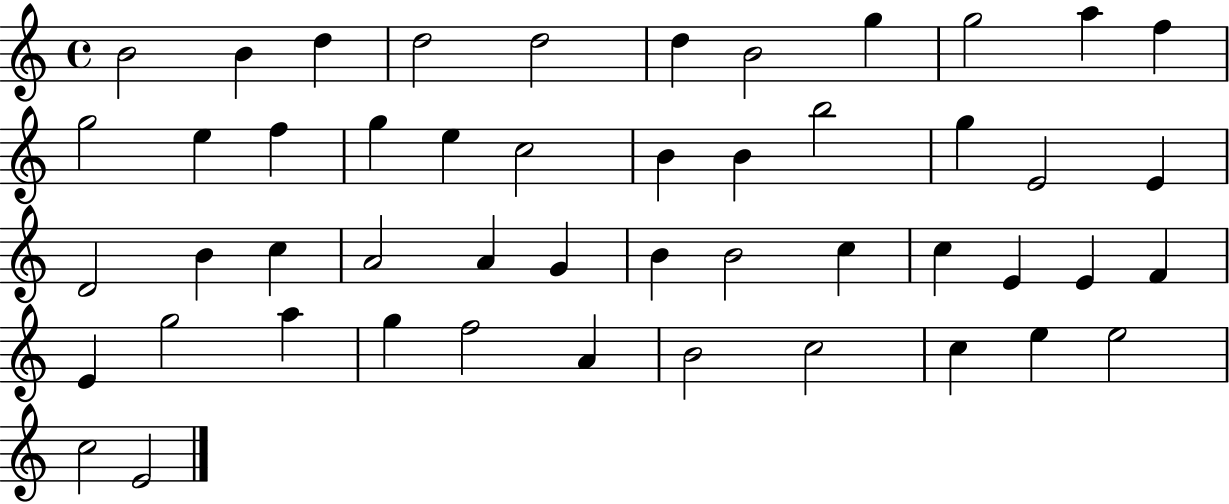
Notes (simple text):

B4/h B4/q D5/q D5/h D5/h D5/q B4/h G5/q G5/h A5/q F5/q G5/h E5/q F5/q G5/q E5/q C5/h B4/q B4/q B5/h G5/q E4/h E4/q D4/h B4/q C5/q A4/h A4/q G4/q B4/q B4/h C5/q C5/q E4/q E4/q F4/q E4/q G5/h A5/q G5/q F5/h A4/q B4/h C5/h C5/q E5/q E5/h C5/h E4/h